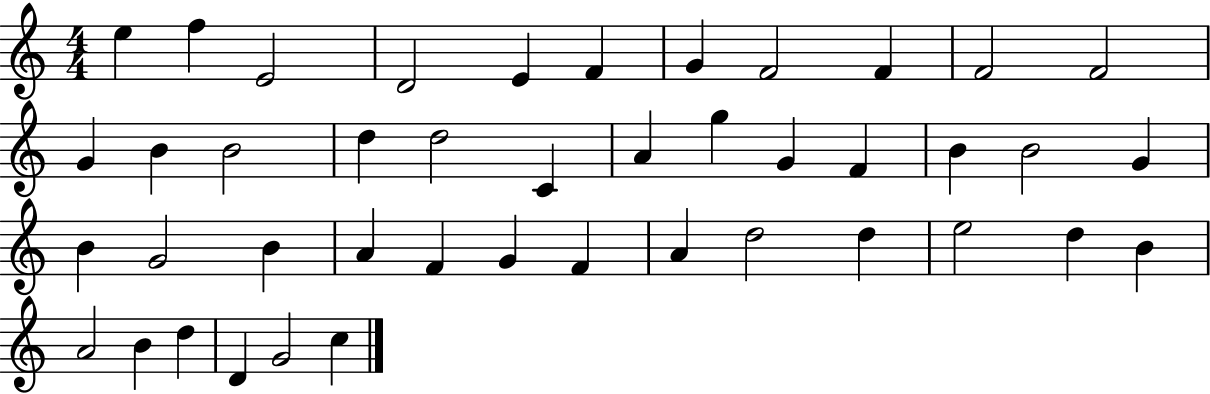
E5/q F5/q E4/h D4/h E4/q F4/q G4/q F4/h F4/q F4/h F4/h G4/q B4/q B4/h D5/q D5/h C4/q A4/q G5/q G4/q F4/q B4/q B4/h G4/q B4/q G4/h B4/q A4/q F4/q G4/q F4/q A4/q D5/h D5/q E5/h D5/q B4/q A4/h B4/q D5/q D4/q G4/h C5/q